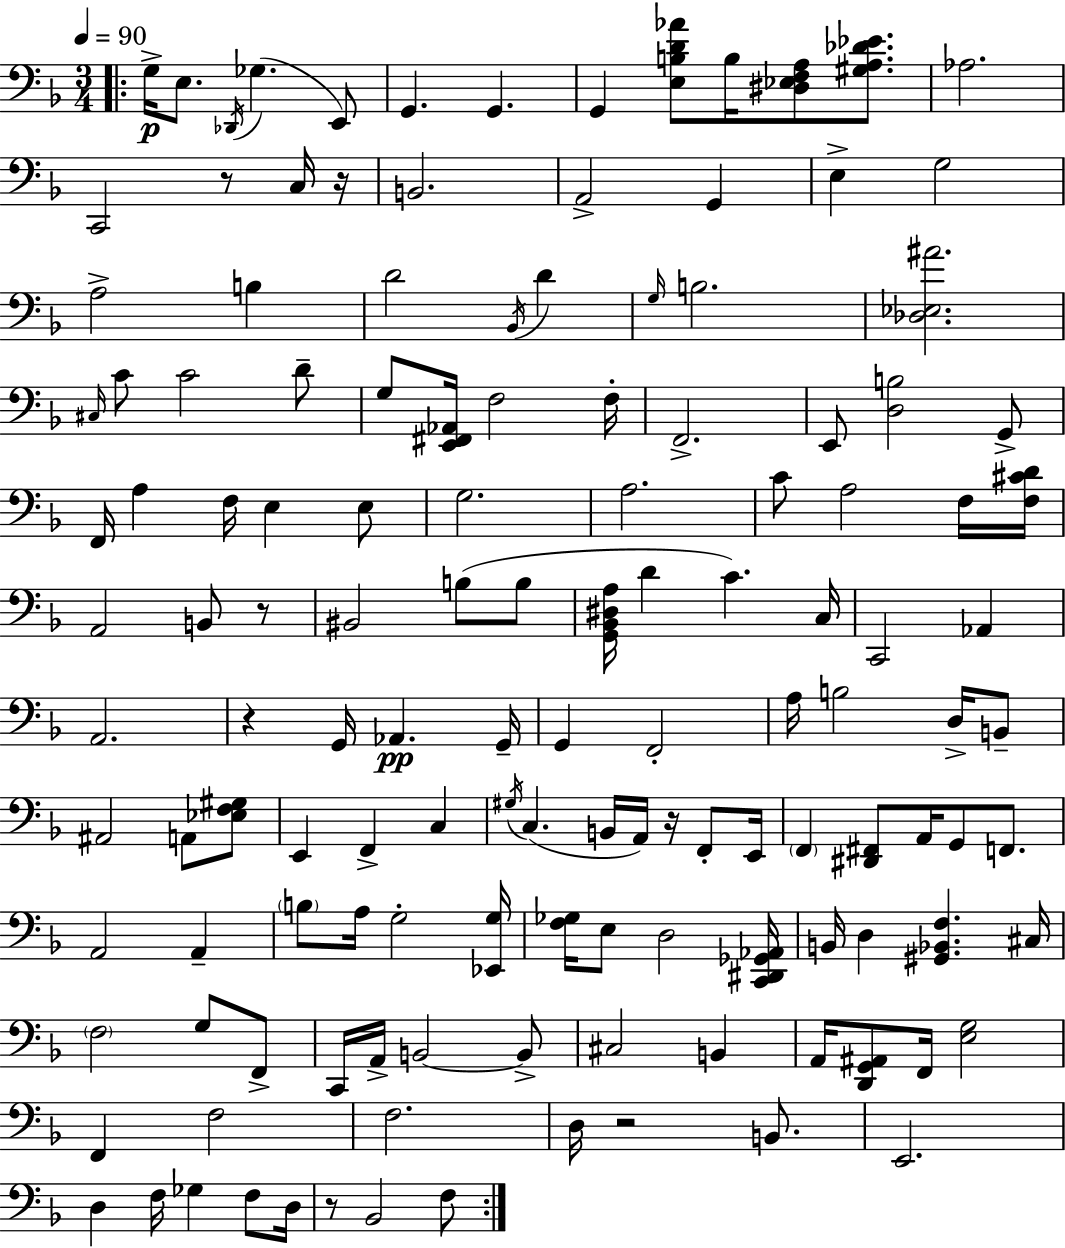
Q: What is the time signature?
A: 3/4